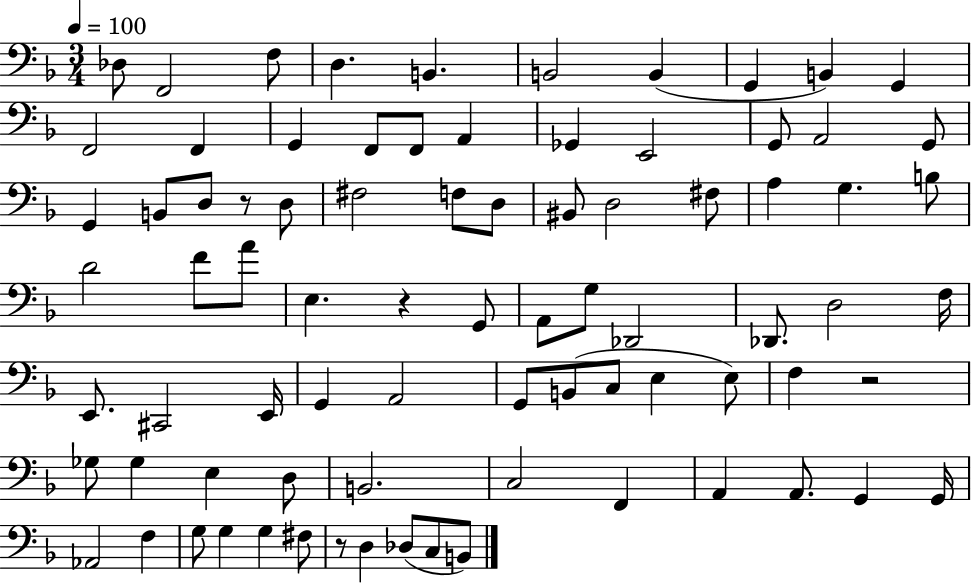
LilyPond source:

{
  \clef bass
  \numericTimeSignature
  \time 3/4
  \key f \major
  \tempo 4 = 100
  des8 f,2 f8 | d4. b,4. | b,2 b,4( | g,4 b,4) g,4 | \break f,2 f,4 | g,4 f,8 f,8 a,4 | ges,4 e,2 | g,8 a,2 g,8 | \break g,4 b,8 d8 r8 d8 | fis2 f8 d8 | bis,8 d2 fis8 | a4 g4. b8 | \break d'2 f'8 a'8 | e4. r4 g,8 | a,8 g8 des,2 | des,8. d2 f16 | \break e,8. cis,2 e,16 | g,4 a,2 | g,8 b,8( c8 e4 e8) | f4 r2 | \break ges8 ges4 e4 d8 | b,2. | c2 f,4 | a,4 a,8. g,4 g,16 | \break aes,2 f4 | g8 g4 g4 fis8 | r8 d4 des8( c8 b,8) | \bar "|."
}